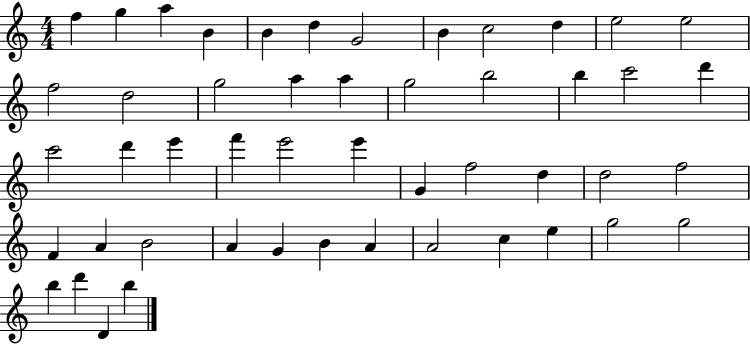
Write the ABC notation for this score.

X:1
T:
M:4/4
L:1/8
K:C
f2 g2 a2 B2 | B2 d2 G4 | B2 c4 d2 | e4 e4 |
f4 d4 | g4 a2 a2 | g4 b4 | b2 c'4 d'2 |
c'4 d'2 e'2 | f'2 e'4 e'2 | G2 f4 d2 | d4 f4 |
F2 A2 B4 | A2 G2 B2 A2 | A4 c2 e2 | g4 g4 |
b2 d'2 D2 b2 |]